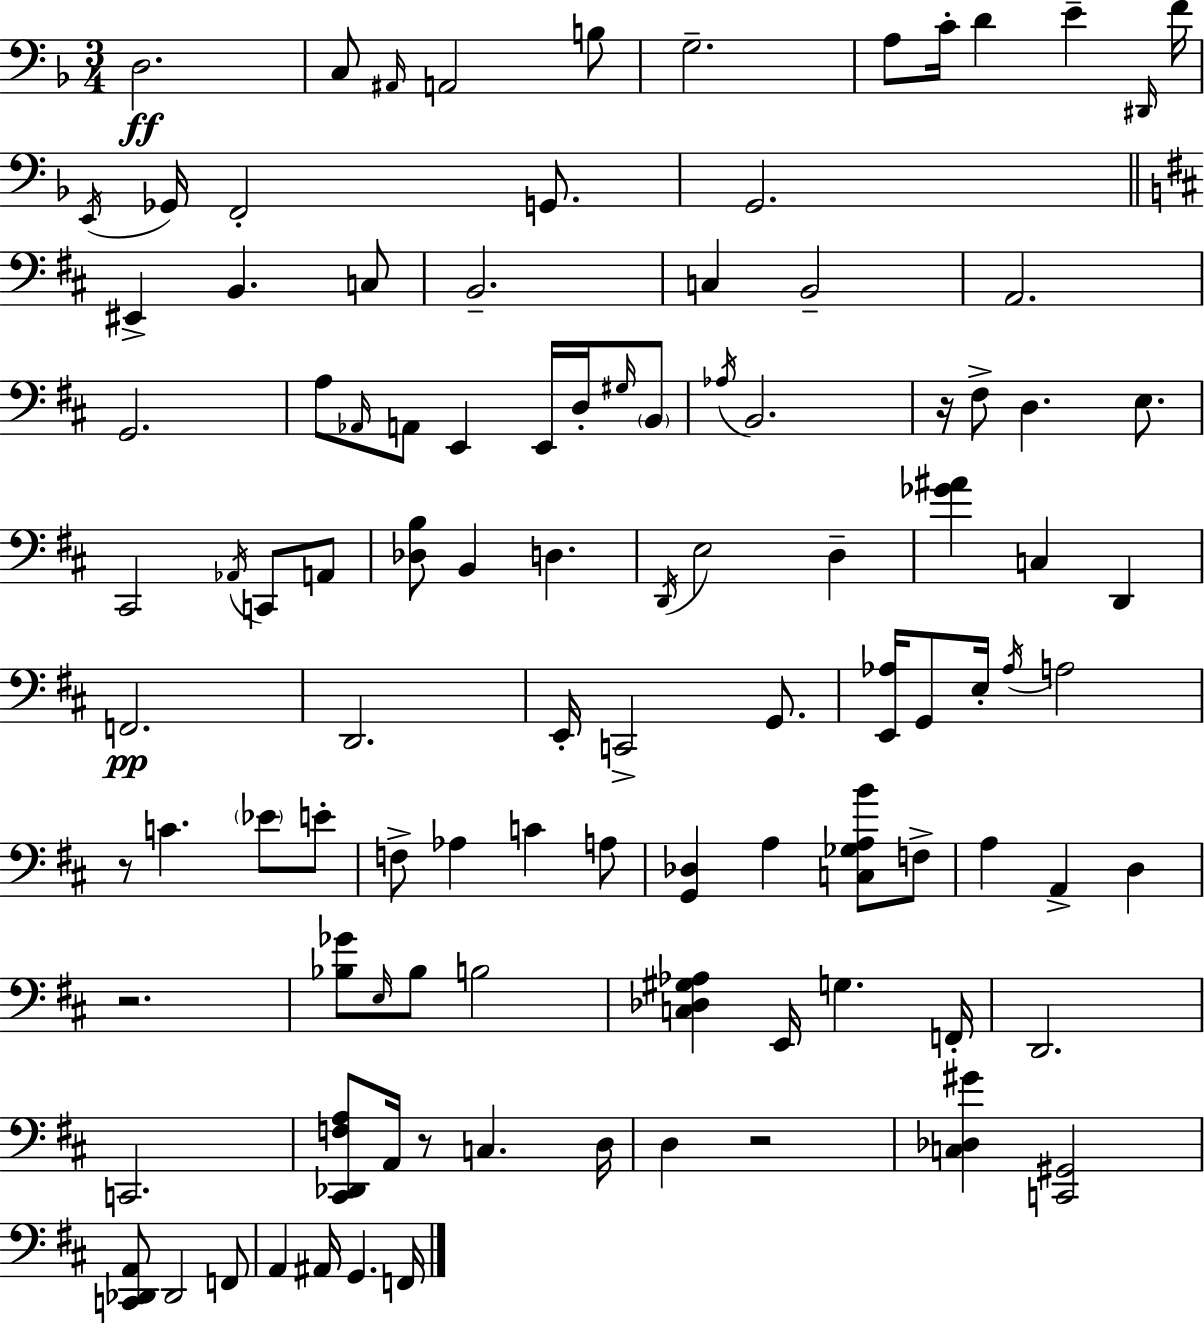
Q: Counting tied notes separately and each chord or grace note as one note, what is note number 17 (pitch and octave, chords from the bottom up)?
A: G2